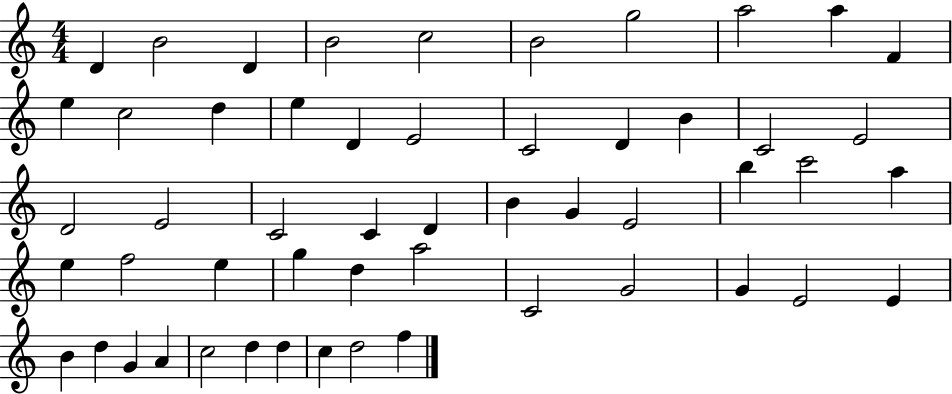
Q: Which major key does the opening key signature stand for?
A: C major